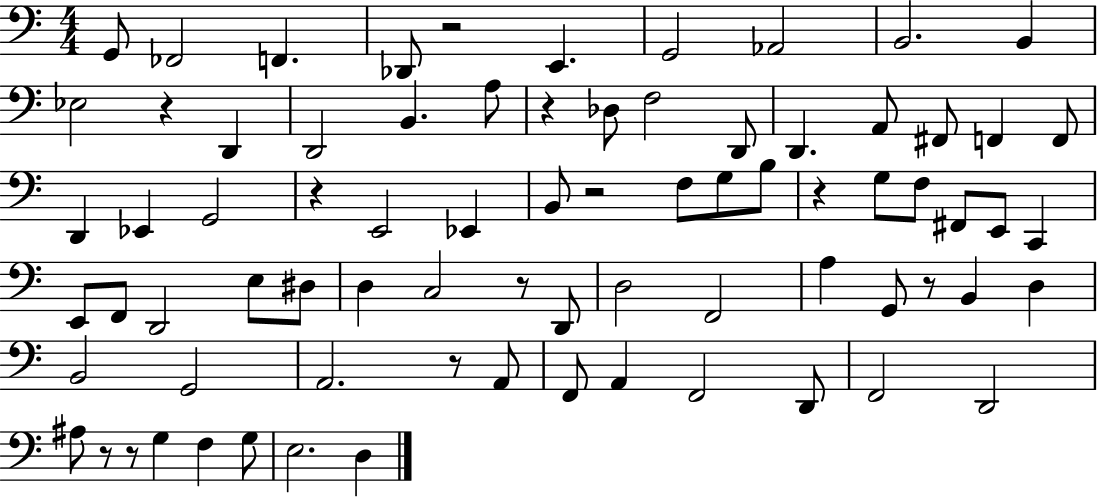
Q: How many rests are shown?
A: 11